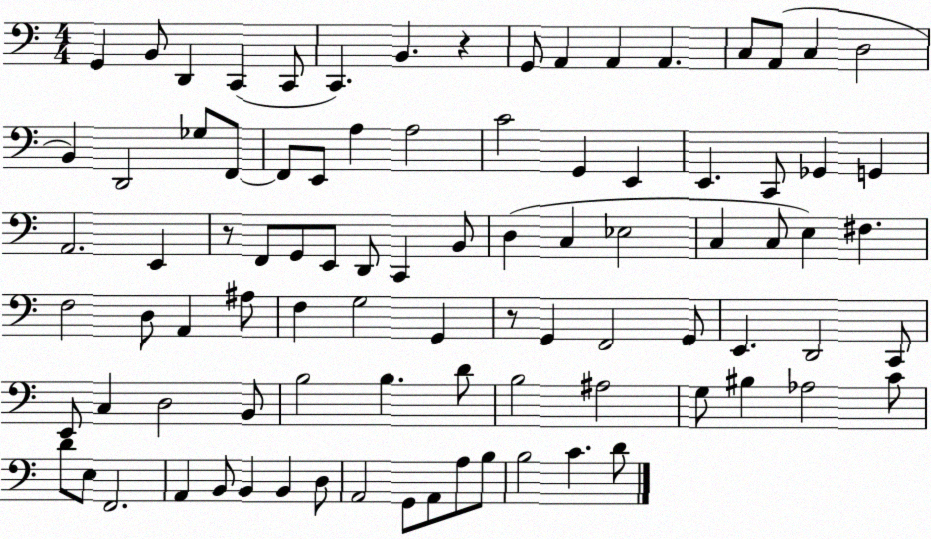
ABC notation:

X:1
T:
M:4/4
L:1/8
K:C clef=bass
G,,2 B,, D,,2 (C,,2 C,, | C,,3) B,,3 z2 | G,, A,,2 A,,2 A,,3 | C, (A,, C,2 D,4 |
B,,2) D,,4 _G, F,,- | F,, E,, A,2 A,4 | C4 G,,2 E,,2 | E,,3 C,, _G,,2 =G,,2 |
A,,6 E,,2 | z F,, G,, E,, D,, C,,2 B,, | (D,2 C,2 _E,4 | C,2 C, E,2) ^F,3 |
F,4 D, A,,2 ^A, | F,2 G,4 G,,2 | z G,,2 F,,4 G,, | E,,3 D,,4 C,, |
E,, C,2 D,4 B,, | B,4 B,3 D | B,4 ^A,4 | G, ^B,2 _A,4 C |
D E, F,,6 | A,,2 B,, B,,2 B,,2 D, | A,,4 G,, A,, A, B, | B,4 C3 D |]